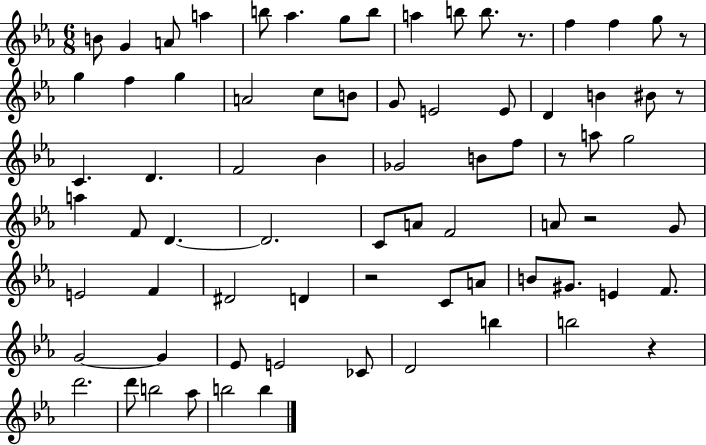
B4/e G4/q A4/e A5/q B5/e Ab5/q. G5/e B5/e A5/q B5/e B5/e. R/e. F5/q F5/q G5/e R/e G5/q F5/q G5/q A4/h C5/e B4/e G4/e E4/h E4/e D4/q B4/q B#4/e R/e C4/q. D4/q. F4/h Bb4/q Gb4/h B4/e F5/e R/e A5/e G5/h A5/q F4/e D4/q. D4/h. C4/e A4/e F4/h A4/e R/h G4/e E4/h F4/q D#4/h D4/q R/h C4/e A4/e B4/e G#4/e. E4/q F4/e. G4/h G4/q Eb4/e E4/h Cb4/e D4/h B5/q B5/h R/q D6/h. D6/e B5/h Ab5/e B5/h B5/q